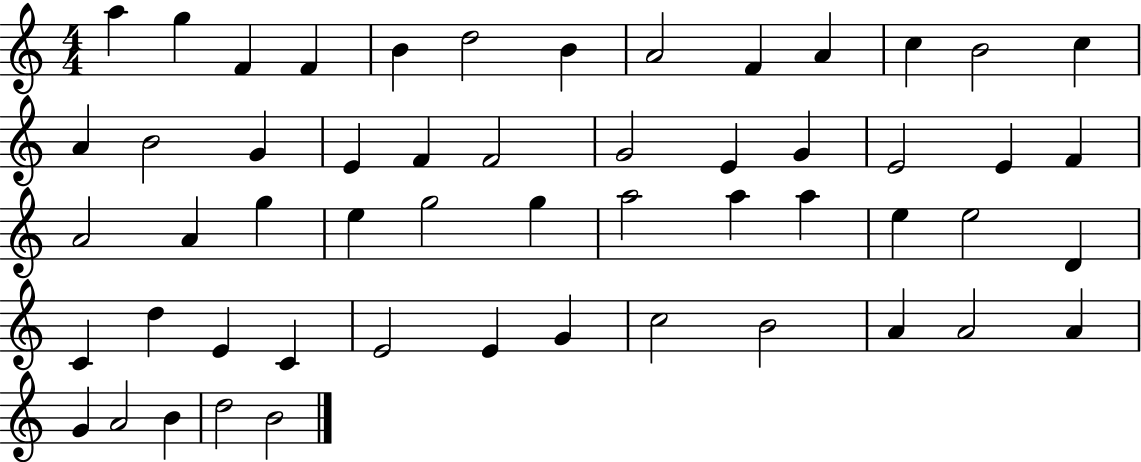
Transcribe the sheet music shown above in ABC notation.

X:1
T:
M:4/4
L:1/8
K:C
a2 g2 F2 F2 | B2 d4 B2 | A4 F2 A2 | c2 B4 c2 |
A2 B4 G2 | E2 F2 F4 | G4 E2 G2 | E4 E2 F2 |
A4 A2 g2 | e2 g4 g2 | a4 a2 a2 | e2 e4 D2 |
C2 d2 E2 C2 | E4 E2 G2 | c4 B4 | A2 A4 A2 |
G2 A4 B2 | d4 B4 |]